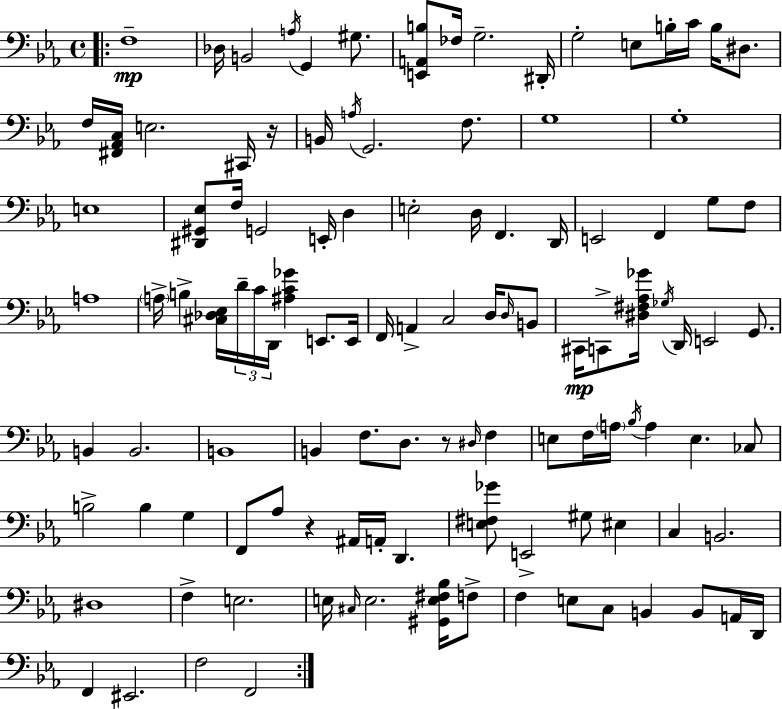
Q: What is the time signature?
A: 4/4